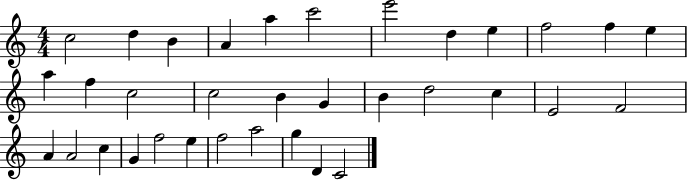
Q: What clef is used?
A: treble